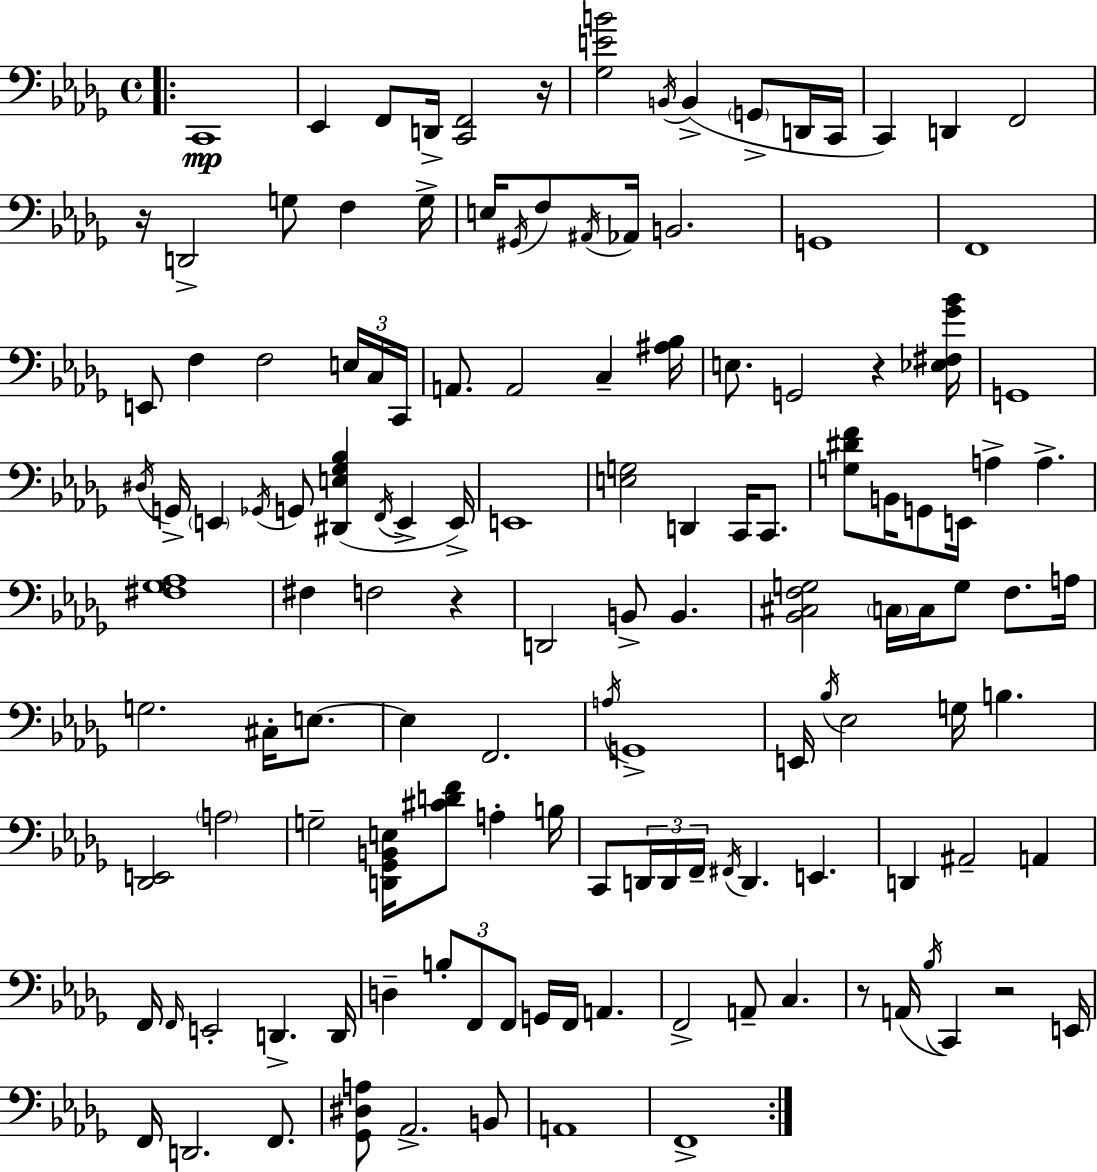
C2/w Eb2/q F2/e D2/s [C2,F2]/h R/s [Gb3,E4,B4]/h {B2/s} B2/q G2/e D2/s C2/s C2/q D2/q F2/h R/s D2/h G3/e F3/q G3/s E3/s {G#2/s} F3/e {A#2/s} Ab2/s B2/h. G2/w F2/w E2/e F3/q F3/h 3(E3/s C3/s C2/s) A2/e. A2/h C3/q [A#3,Bb3]/s E3/e. G2/h R/q [Eb3,F#3,Gb4,Bb4]/s G2/w {D#3/s} G2/s E2/q {Gb2/s} G2/e [D#2,E3,Gb3,Bb3]/q {F2/s} E2/q E2/s E2/w [E3,G3]/h D2/q C2/s C2/e. [G3,D#4,F4]/e B2/s G2/e E2/s A3/q A3/q. [F#3,Gb3,Ab3]/w F#3/q F3/h R/q D2/h B2/e B2/q. [Bb2,C#3,F3,G3]/h C3/s C3/s G3/e F3/e. A3/s G3/h. C#3/s E3/e. E3/q F2/h. {A3/s} G2/w E2/s {Bb3/s} Eb3/h G3/s B3/q. [Db2,E2]/h A3/h G3/h [D2,Gb2,B2,E3]/s [C#4,D4,F4]/e A3/q B3/s C2/e 3(D2/s D2/s F2/s) {F#2/s} D2/q. E2/q. D2/q A#2/h A2/q F2/s {F2/s} E2/h D2/q. D2/s D3/q 3(B3/e F2/e F2/e) G2/s F2/s A2/q. F2/h A2/e C3/q. R/e A2/s {Bb3/s} C2/q R/h E2/s F2/s D2/h. F2/e. [Gb2,D#3,A3]/e Ab2/h. B2/e A2/w F2/w